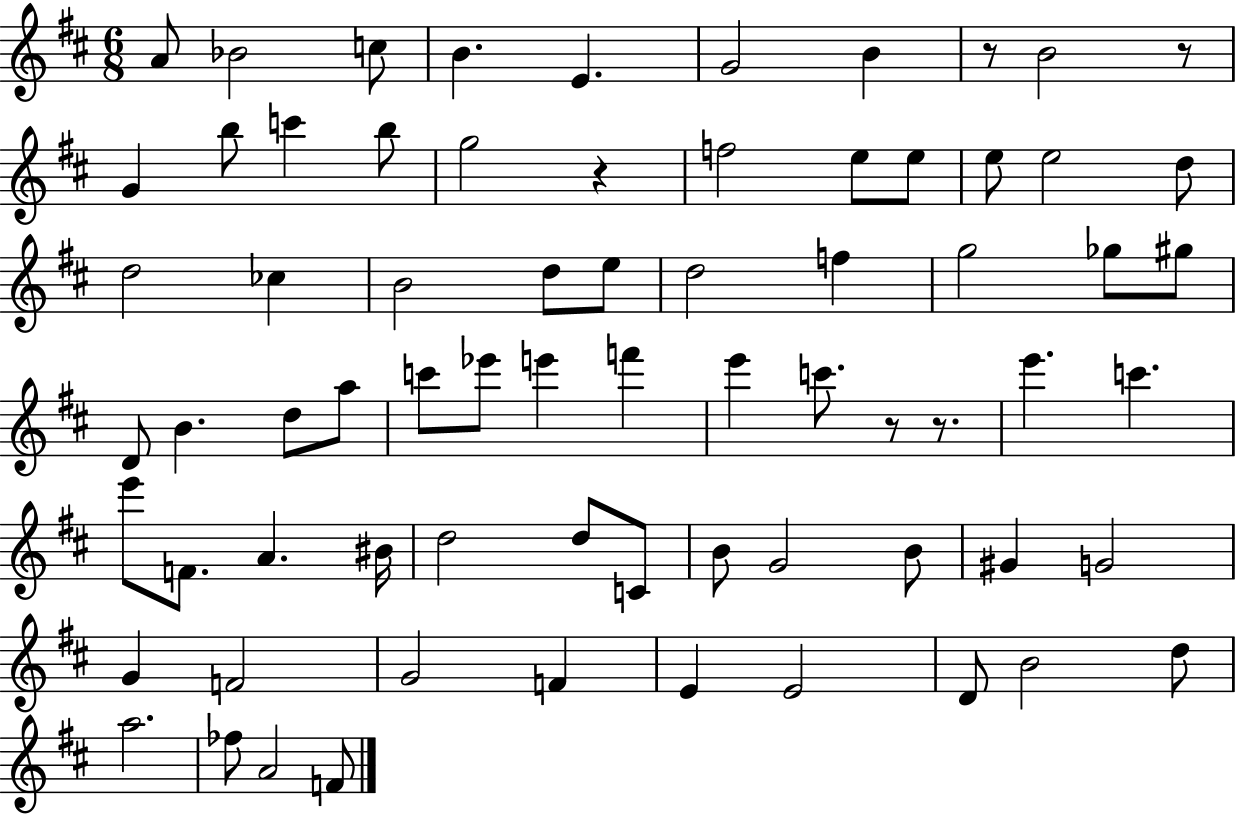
A4/e Bb4/h C5/e B4/q. E4/q. G4/h B4/q R/e B4/h R/e G4/q B5/e C6/q B5/e G5/h R/q F5/h E5/e E5/e E5/e E5/h D5/e D5/h Cb5/q B4/h D5/e E5/e D5/h F5/q G5/h Gb5/e G#5/e D4/e B4/q. D5/e A5/e C6/e Eb6/e E6/q F6/q E6/q C6/e. R/e R/e. E6/q. C6/q. E6/e F4/e. A4/q. B#4/s D5/h D5/e C4/e B4/e G4/h B4/e G#4/q G4/h G4/q F4/h G4/h F4/q E4/q E4/h D4/e B4/h D5/e A5/h. Fb5/e A4/h F4/e